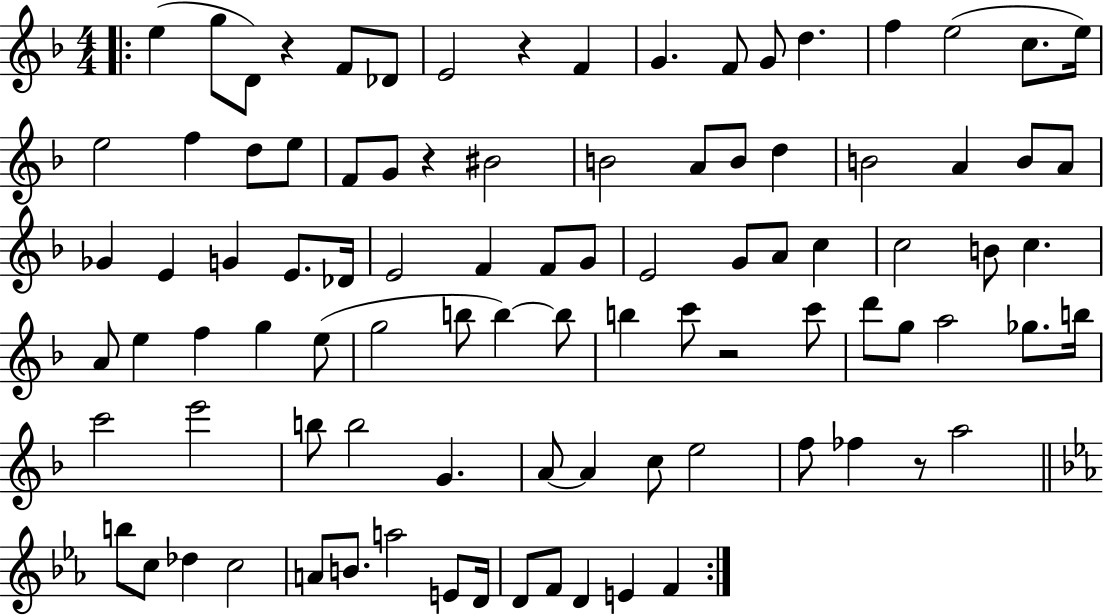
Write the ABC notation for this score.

X:1
T:
M:4/4
L:1/8
K:F
|: (e2 g D) z2 F _D | E4 z2 F2 | G3 F G d3 | f2 (e4 c3/2 e/2) |
e4 f2 d e | F G z2 ^B4 | =B4 A =B d2 | =B4 A2 =B A |
_G2 E2 =G2 E3/2 _D/2 | E4 F2 F G | E4 G A c2 | c4 =B c3 |
A e2 f2 g2 (e | g4 =b =b2-) =b | =b2 c' z4 c' | d' g a4 _g3/2 =b/2 |
c'4 e'4 | =b =b4 G3 | A- A2 c e4 | f _f2 z a4 ||
K:Eb
=b c _d2 c4 | =A =B3/2 =a4 =E D/2 | D F D2 =E2 F2 :|